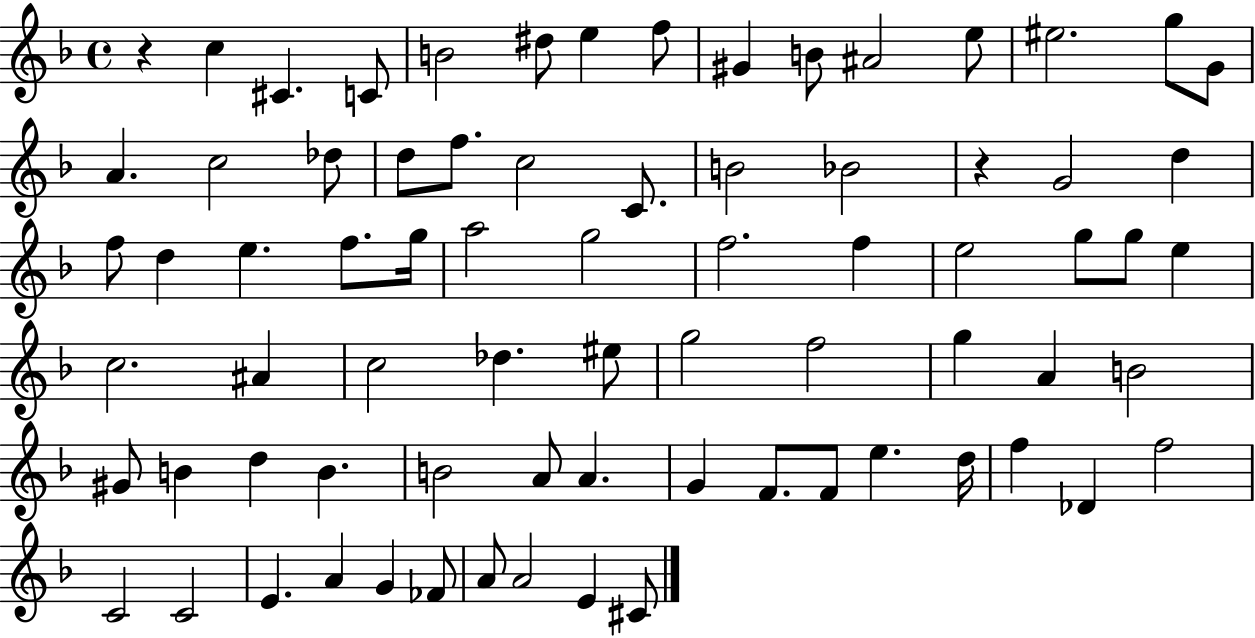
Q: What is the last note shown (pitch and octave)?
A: C#4